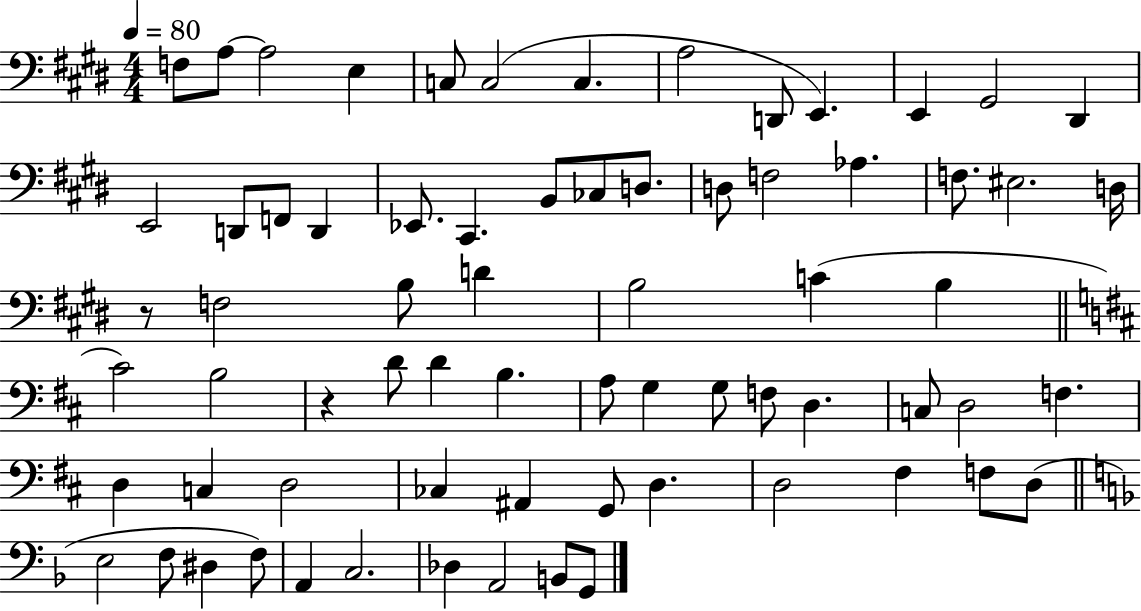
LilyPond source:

{
  \clef bass
  \numericTimeSignature
  \time 4/4
  \key e \major
  \tempo 4 = 80
  f8 a8~ a2 e4 | c8 c2( c4. | a2 d,8 e,4.) | e,4 gis,2 dis,4 | \break e,2 d,8 f,8 d,4 | ees,8. cis,4. b,8 ces8 d8. | d8 f2 aes4. | f8. eis2. d16 | \break r8 f2 b8 d'4 | b2 c'4( b4 | \bar "||" \break \key d \major cis'2) b2 | r4 d'8 d'4 b4. | a8 g4 g8 f8 d4. | c8 d2 f4. | \break d4 c4 d2 | ces4 ais,4 g,8 d4. | d2 fis4 f8 d8( | \bar "||" \break \key f \major e2 f8 dis4 f8) | a,4 c2. | des4 a,2 b,8 g,8 | \bar "|."
}